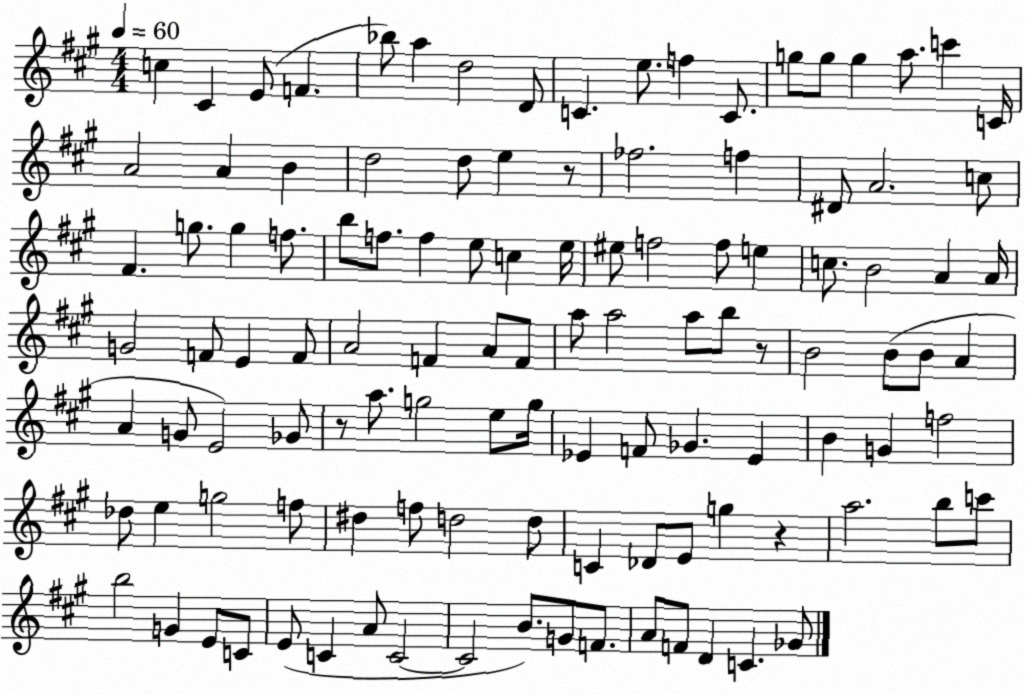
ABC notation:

X:1
T:
M:4/4
L:1/8
Q:1/4=60
K:A
=c2 ^C2 (E =F3 | _b) a2 d4 D | =C3 e3/2 =f2 =C3/2 | =g =g =g2 a3/2 =c'2 =C/2 |
A4 A2 B2 | d4 d e2 z | _f6 =f2 | ^D A6 =c |
F3 =g3/2 =g2 =f3/2 | b =f3/2 =f2 e =c2 e/2 | ^e =f4 =f =e2 | =c3/2 B4 A2 A/2 |
=G4 =F E2 =F | A4 =F2 A =F | a a4 a b z | B4 (B B A2 |
A2 =G E4) _G | z a3/2 =g4 e =g/2 | _E2 =F _G3 _E2 | B2 =G2 =f4 |
_d e2 =g4 =f | ^d2 =f =d4 =d | =C2 _D E =g2 z2 | a6 b =c' |
b4 =G2 E =C | (E =C2 A =C4- | =C4 B3/2) =G =F3/2 | A =F D2 =C3 _G |]